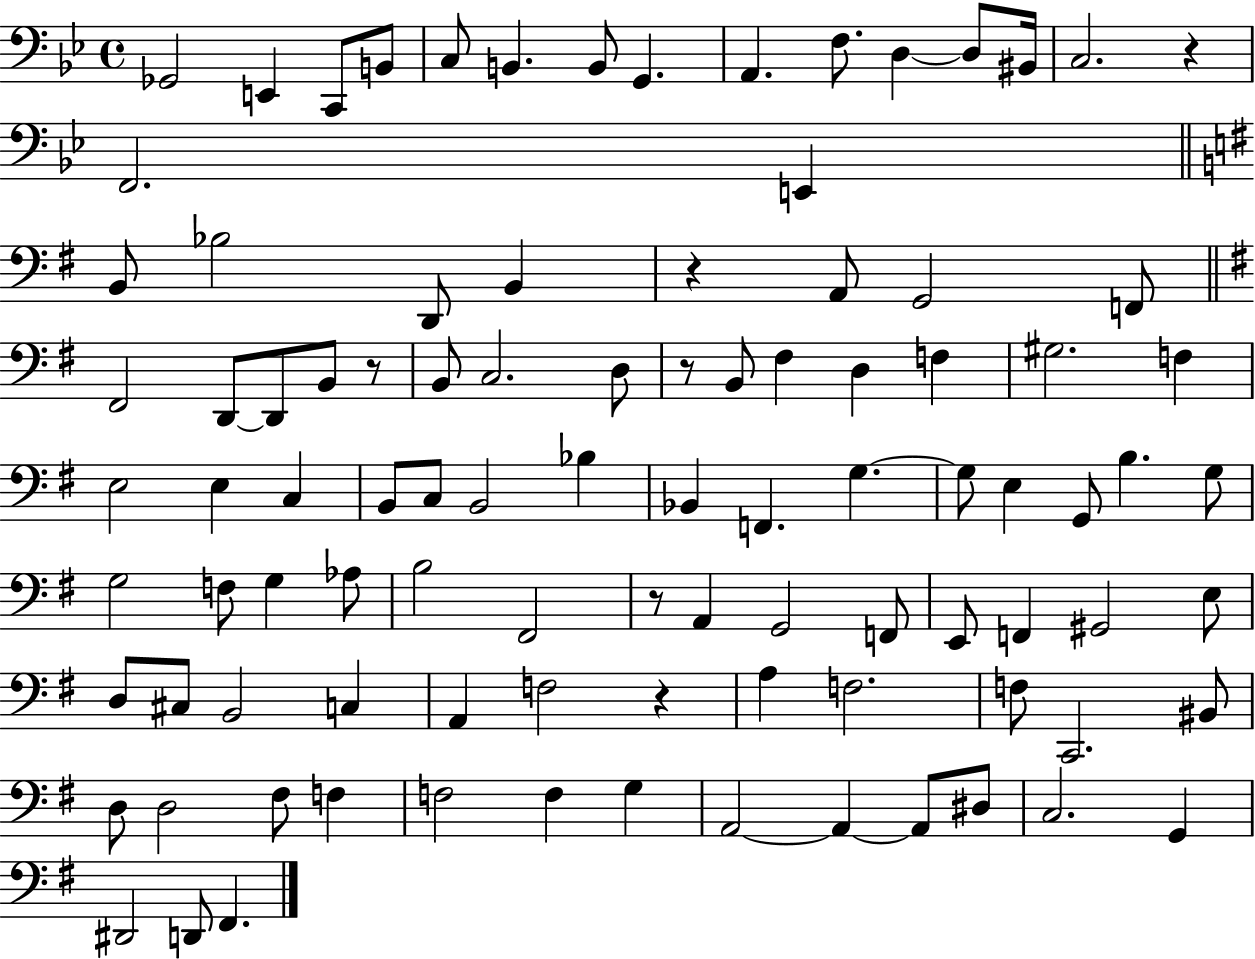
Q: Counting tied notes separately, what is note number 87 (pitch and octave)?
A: C3